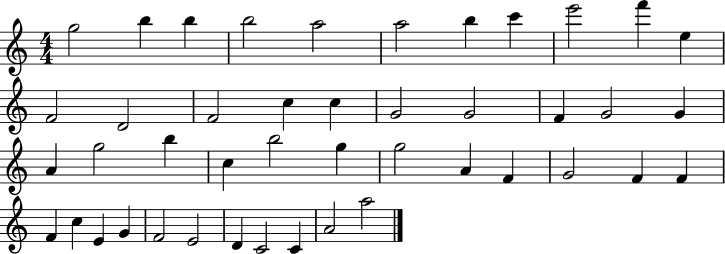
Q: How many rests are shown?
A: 0